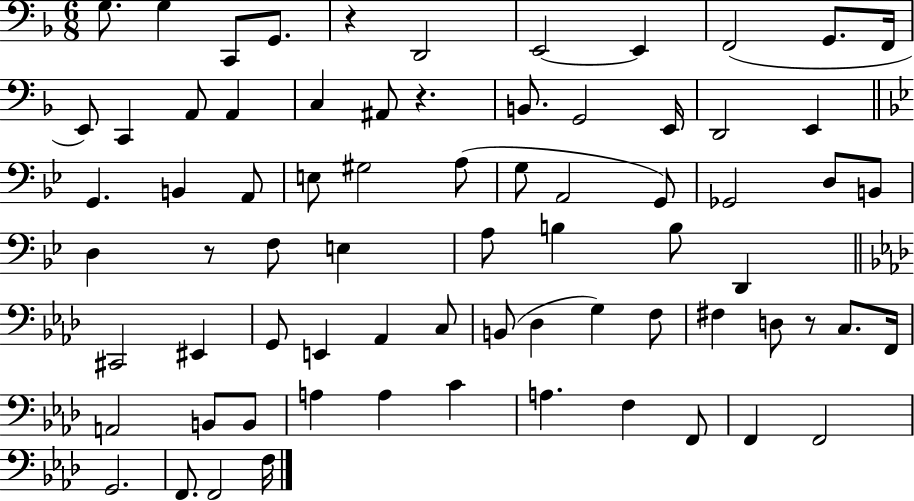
G3/e. G3/q C2/e G2/e. R/q D2/h E2/h E2/q F2/h G2/e. F2/s E2/e C2/q A2/e A2/q C3/q A#2/e R/q. B2/e. G2/h E2/s D2/h E2/q G2/q. B2/q A2/e E3/e G#3/h A3/e G3/e A2/h G2/e Gb2/h D3/e B2/e D3/q R/e F3/e E3/q A3/e B3/q B3/e D2/q C#2/h E#2/q G2/e E2/q Ab2/q C3/e B2/e Db3/q G3/q F3/e F#3/q D3/e R/e C3/e. F2/s A2/h B2/e B2/e A3/q A3/q C4/q A3/q. F3/q F2/e F2/q F2/h G2/h. F2/e. F2/h F3/s